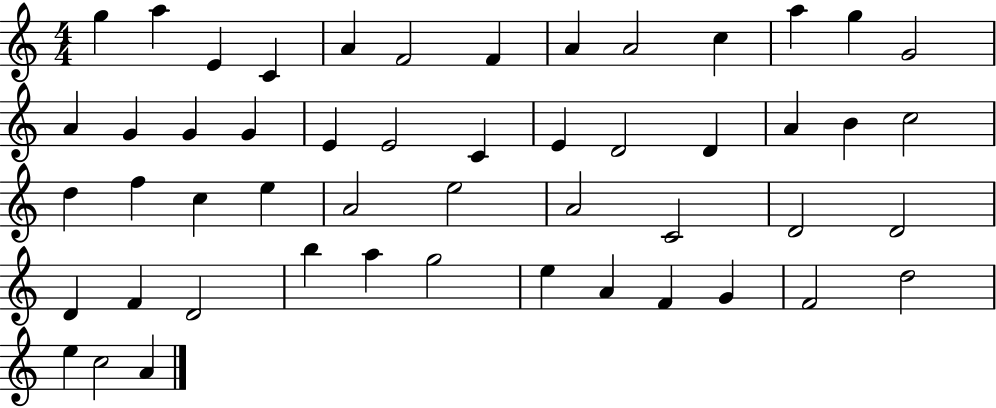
G5/q A5/q E4/q C4/q A4/q F4/h F4/q A4/q A4/h C5/q A5/q G5/q G4/h A4/q G4/q G4/q G4/q E4/q E4/h C4/q E4/q D4/h D4/q A4/q B4/q C5/h D5/q F5/q C5/q E5/q A4/h E5/h A4/h C4/h D4/h D4/h D4/q F4/q D4/h B5/q A5/q G5/h E5/q A4/q F4/q G4/q F4/h D5/h E5/q C5/h A4/q